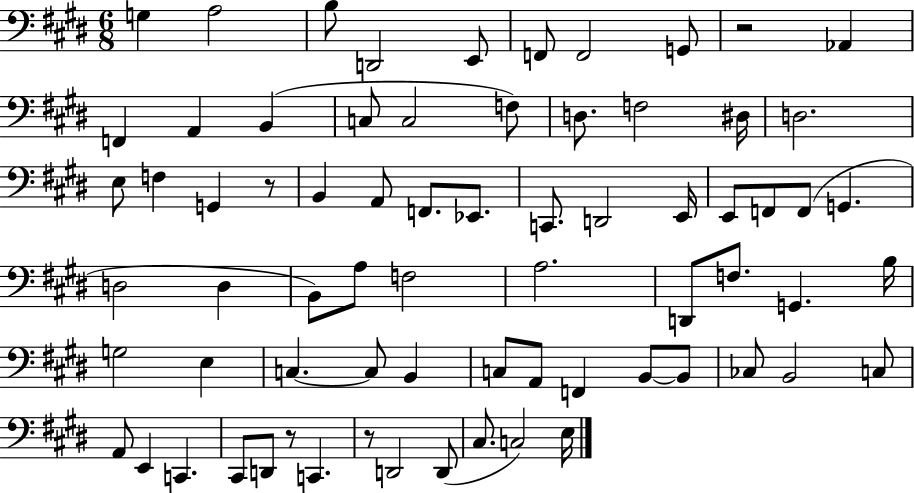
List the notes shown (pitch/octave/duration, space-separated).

G3/q A3/h B3/e D2/h E2/e F2/e F2/h G2/e R/h Ab2/q F2/q A2/q B2/q C3/e C3/h F3/e D3/e. F3/h D#3/s D3/h. E3/e F3/q G2/q R/e B2/q A2/e F2/e. Eb2/e. C2/e. D2/h E2/s E2/e F2/e F2/e G2/q. D3/h D3/q B2/e A3/e F3/h A3/h. D2/e F3/e. G2/q. B3/s G3/h E3/q C3/q. C3/e B2/q C3/e A2/e F2/q B2/e B2/e Cb3/e B2/h C3/e A2/e E2/q C2/q. C#2/e D2/e R/e C2/q. R/e D2/h D2/e C#3/e. C3/h E3/s